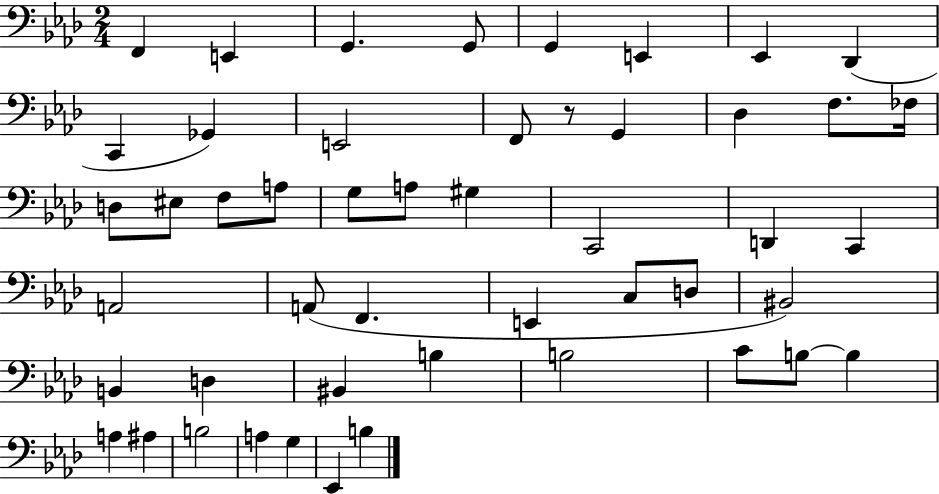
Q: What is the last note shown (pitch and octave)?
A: B3